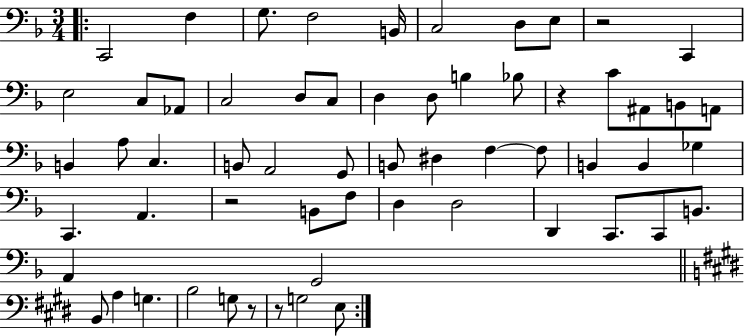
X:1
T:
M:3/4
L:1/8
K:F clef=bass
|: C,,4 F,2 | G,3/2 F,4 =B,,/2 | C,4 D, E, | z4 C,,2 |
E,4 C, _A,, | C,4 D, C, | D,2 D, =B,2 _B, | z2 C ^A,, =B,, =A,, |
=B,,2 A, C,3 | =B,, A,,4 G,, | =B,, ^D,2 F,2- F, | =B,,2 =B,,2 _G,2 |
C,,3 A,,3 | z4 =B,, F, | D,2 D,4 | D,,2 C,,3/2 C,, =B,,3/2 |
A,,2 G,,4 ||
K:E clef=bass
B,, A,2 =G,3 | B,4 =G, z | z =G,4 E, :|